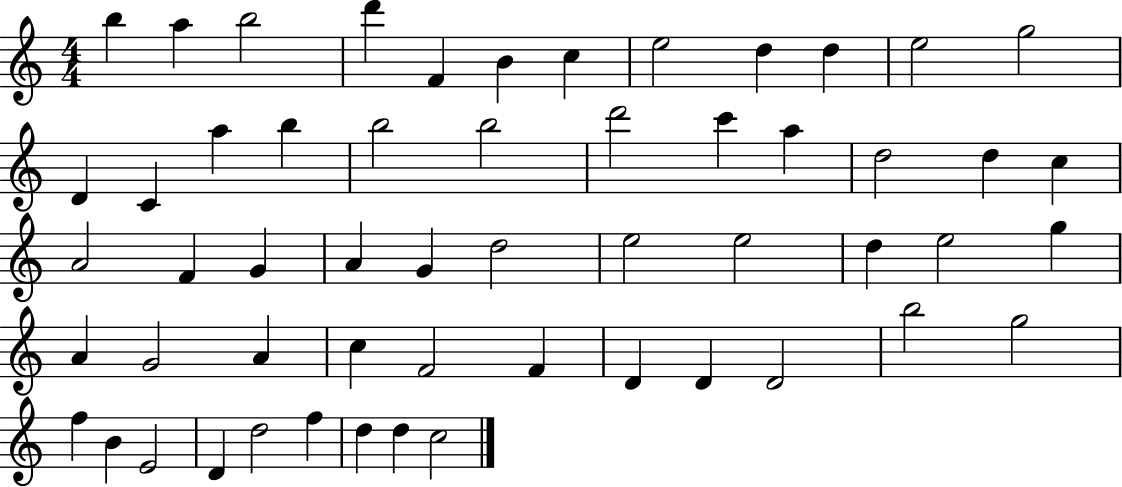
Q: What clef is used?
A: treble